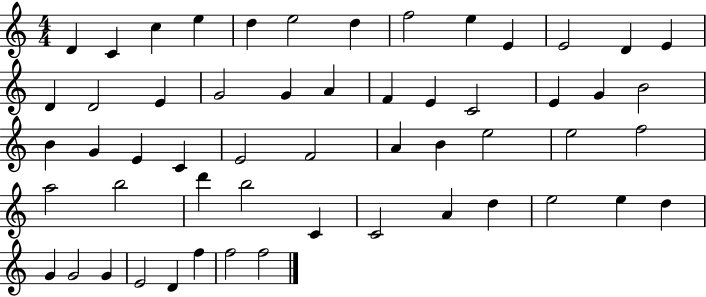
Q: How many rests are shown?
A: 0